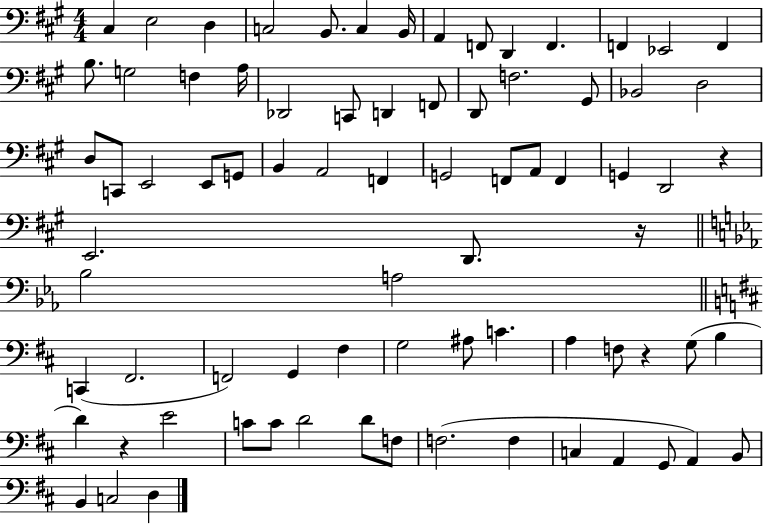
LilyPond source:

{
  \clef bass
  \numericTimeSignature
  \time 4/4
  \key a \major
  cis4 e2 d4 | c2 b,8. c4 b,16 | a,4 f,8 d,4 f,4. | f,4 ees,2 f,4 | \break b8. g2 f4 a16 | des,2 c,8 d,4 f,8 | d,8 f2. gis,8 | bes,2 d2 | \break d8 c,8 e,2 e,8 g,8 | b,4 a,2 f,4 | g,2 f,8 a,8 f,4 | g,4 d,2 r4 | \break e,2. d,8. r16 | \bar "||" \break \key ees \major bes2 a2 | \bar "||" \break \key b \minor c,4( fis,2. | f,2) g,4 fis4 | g2 ais8 c'4. | a4 f8 r4 g8( b4 | \break d'4) r4 e'2 | c'8 c'8 d'2 d'8 f8 | f2.( f4 | c4 a,4 g,8 a,4) b,8 | \break b,4 c2 d4 | \bar "|."
}